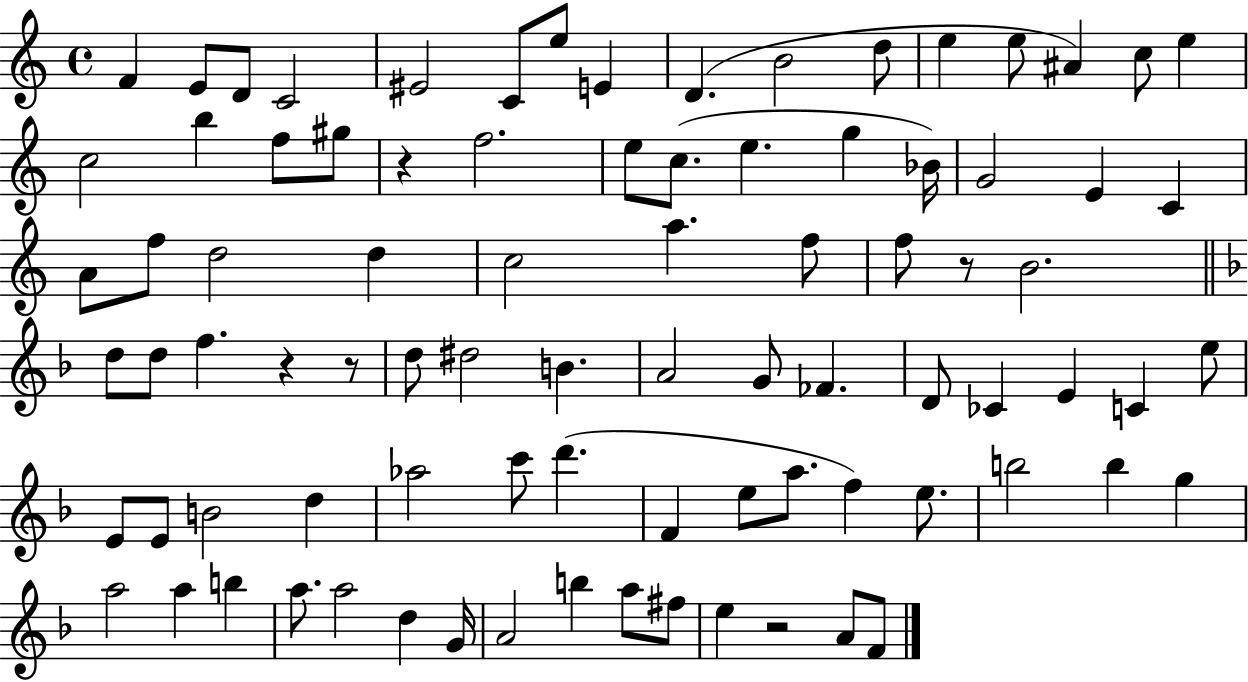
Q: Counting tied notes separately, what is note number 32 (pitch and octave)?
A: D5